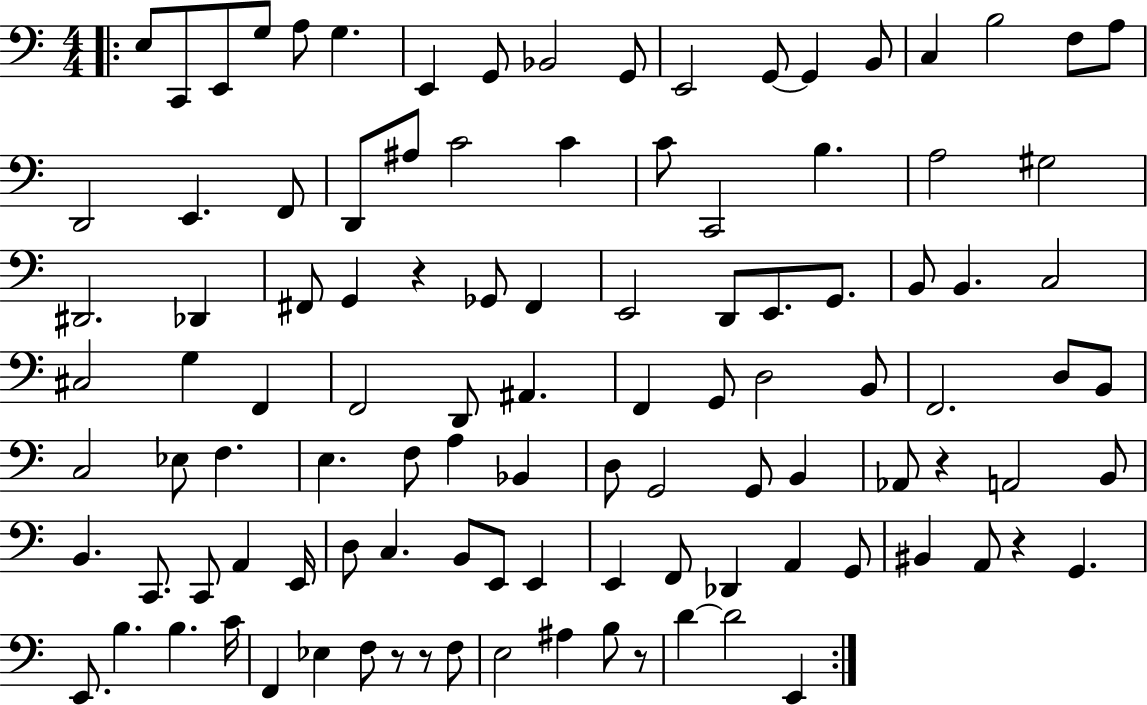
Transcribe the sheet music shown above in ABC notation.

X:1
T:
M:4/4
L:1/8
K:C clef=bass
|: E, C,, E,, G, A, G,3 | E,,2 G,, _B,,4 G,, | E,,4 G,,- G,,2 B,, | C,2 B,4 F, A, |
D,,4 E,,3 F,, | D,, ^A, C4 C2 | C C,,4 B,3 | A,4 ^G,4 |
^D,,6 _D,,2 | ^F,, G,,2 z2 _G,, ^F,,2 | E,,4 D,, E,,3/2 G,,3/2 | B,, B,,3 C,4 |
^C,4 G,2 F,,2 | F,,4 D,, ^A,,3 | F,,2 G,, D,4 B,, | F,,6 D, B,, |
C,4 _E, F,3 | E,3 F, A,2 _B,,2 | D, G,,4 G,, B,,2 | _A,, z2 =A,,4 B,, |
B,,3 C,,3/2 C,, A,,2 E,,/2 | D, C,3 B,, E,, E,,2 | E,,2 F,, _D,,2 A,,2 G,, | ^B,,2 A,, z2 G,,3 |
E,,3/2 B,3 B,3 C/2 | F,,2 _E,2 F, z z F, | E,4 ^A,2 B, z | D2- D4 E,,2 :|